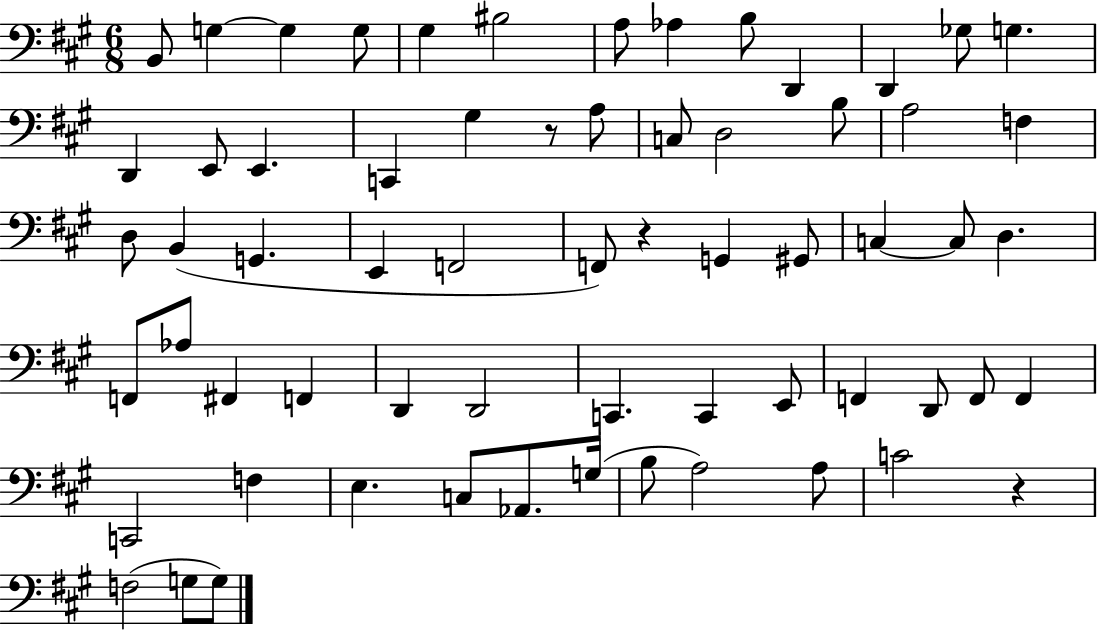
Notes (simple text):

B2/e G3/q G3/q G3/e G#3/q B#3/h A3/e Ab3/q B3/e D2/q D2/q Gb3/e G3/q. D2/q E2/e E2/q. C2/q G#3/q R/e A3/e C3/e D3/h B3/e A3/h F3/q D3/e B2/q G2/q. E2/q F2/h F2/e R/q G2/q G#2/e C3/q C3/e D3/q. F2/e Ab3/e F#2/q F2/q D2/q D2/h C2/q. C2/q E2/e F2/q D2/e F2/e F2/q C2/h F3/q E3/q. C3/e Ab2/e. G3/s B3/e A3/h A3/e C4/h R/q F3/h G3/e G3/e